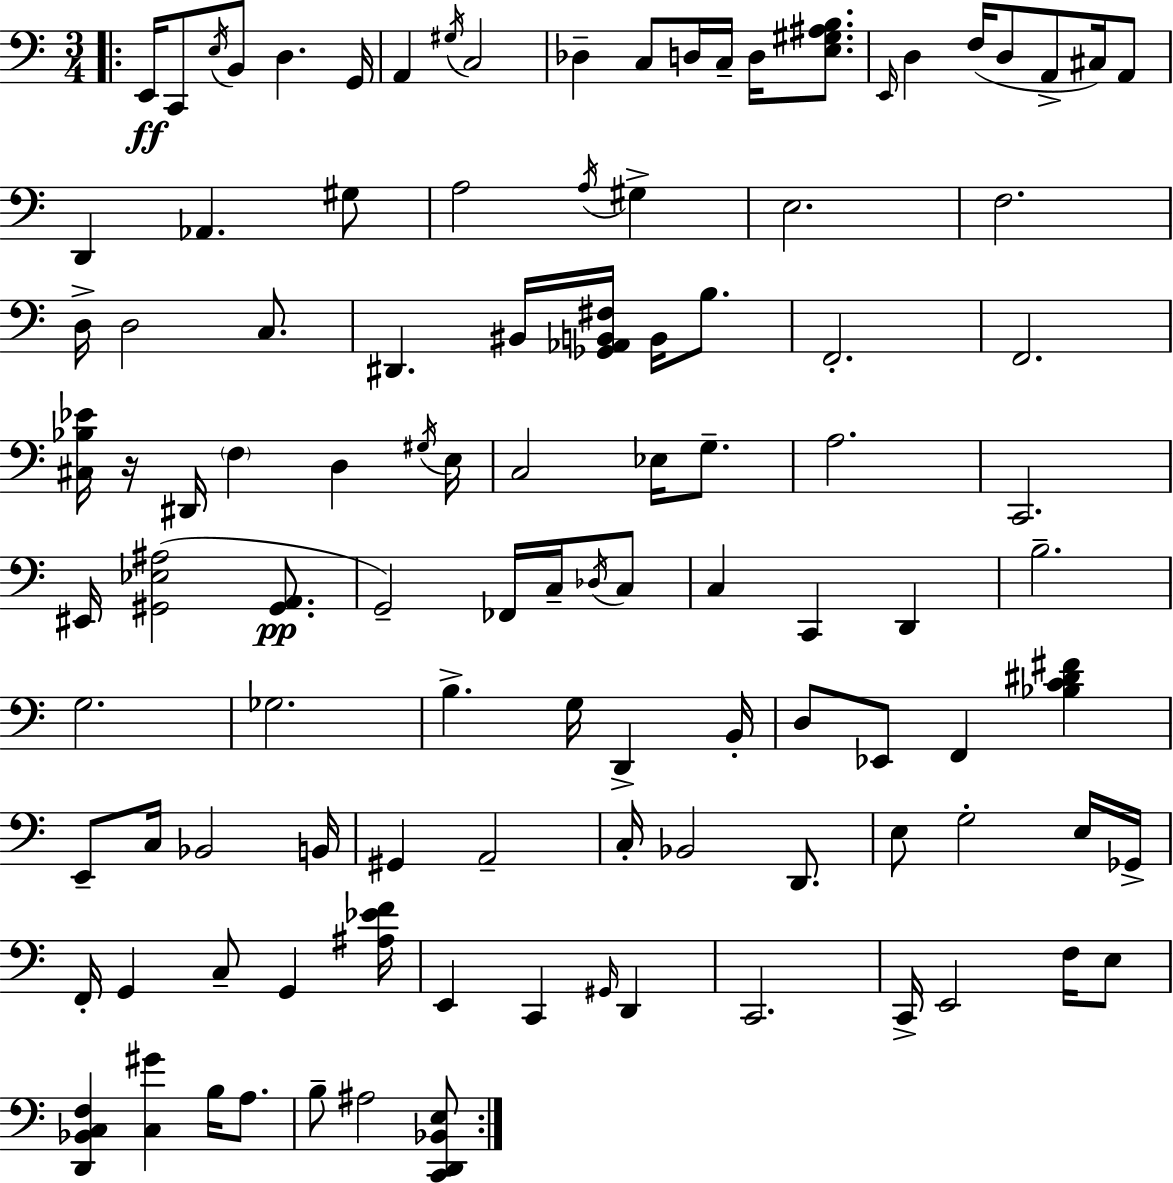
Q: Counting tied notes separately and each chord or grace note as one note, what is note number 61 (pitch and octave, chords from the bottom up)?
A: C2